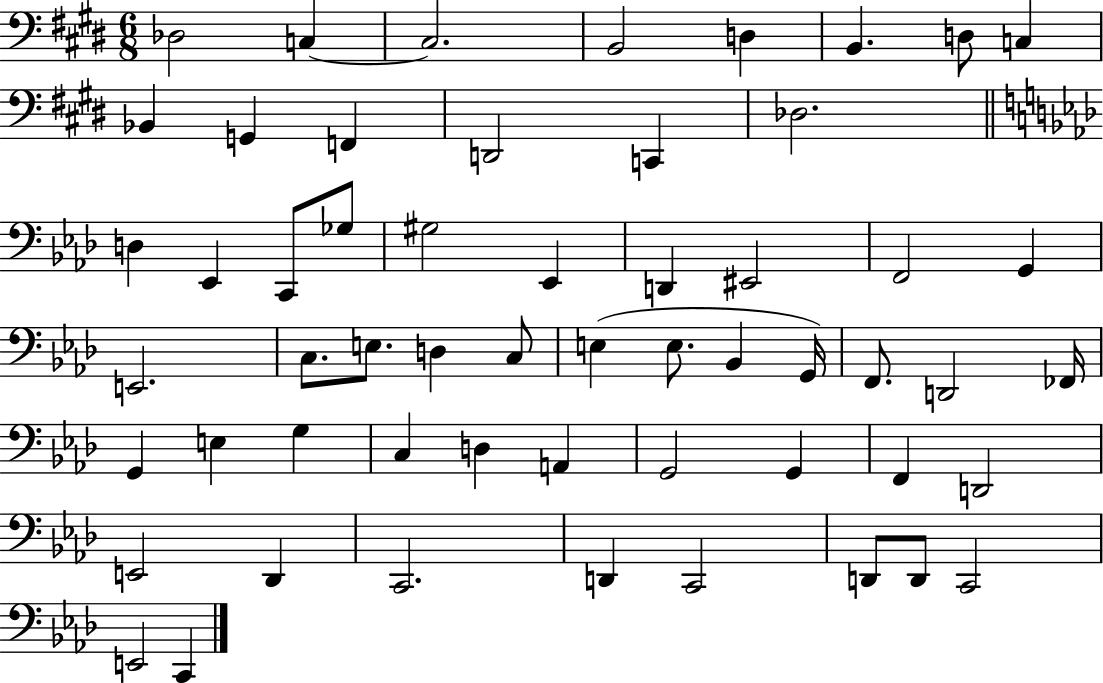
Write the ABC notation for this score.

X:1
T:
M:6/8
L:1/8
K:E clef=bass
_D,4 =C,2- | =C,6 | B,,4 =D,2 | B,,3 =D, =C,2 |
_B,,2 =G,,2 =F,,2 | =D,,4 =C,,2 | _D,6 ||
K:Ab clef=bass
=D,2 E,,2 C,, _G, | ^G,4 E,,2 | =D,,2 ^E,,4 | F,,4 G,,2 |
=E,,6 | C,3/2 =E,3/2 =D,2 C, | (=E,2 =E,3/2 B,,2 G,,/2) | F,,3/2 =D,,4 _F,,/2 |
G,,2 =E,2 G,2 | C,2 =D,2 =A,,2 | G,,4 G,,2 | F,,2 =D,,4 |
=E,,4 D,,2 | C,,6 | =D,,2 C,,4 | =D,, =D,, C,,4 |
=E,,4 C,,2 |]